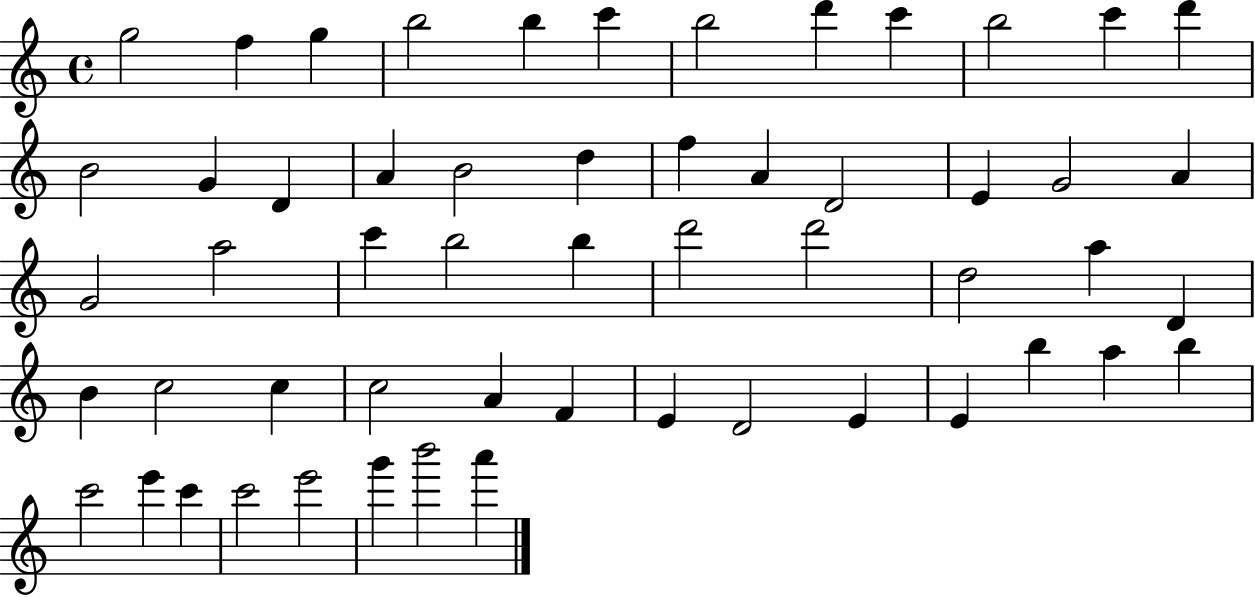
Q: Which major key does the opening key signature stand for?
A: C major